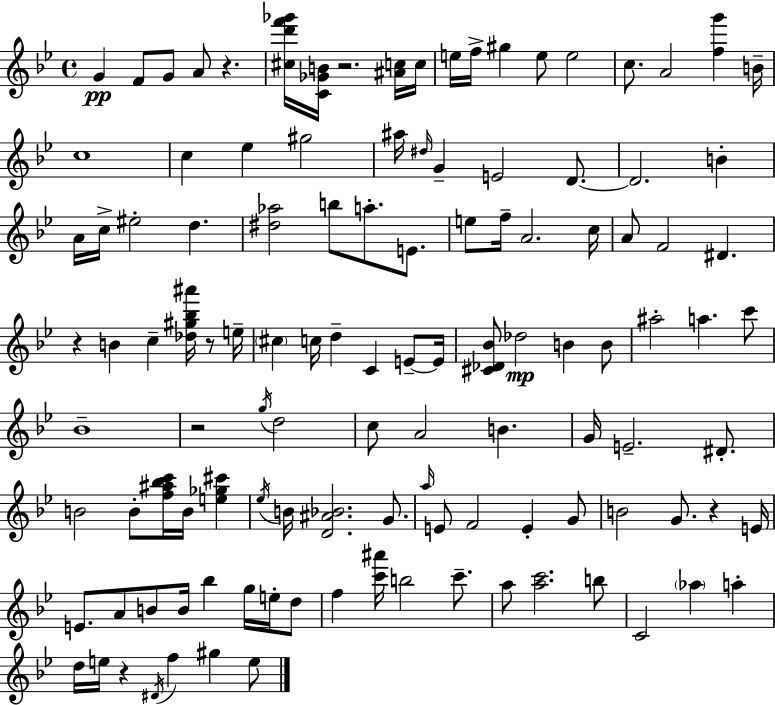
X:1
T:
M:C
L:1/8
K:Bb
!pp!G2 F G A z3 | [^cd'f'_g']/2 [=C_G=B]/2 z6 [^A=c]/2 =c/2 | =e/2 !accent!f/2 ^g2 =e =e4 | c3/2 A4 [fg']2 !tenuto!=B/2 |
c8 | c2 e2 ^g4 | ^a/2 {^d/2} !tenuto!G2 =E4 =D3/2- | D6 .=B2 |
A/2 !accent!c/2 .^e4 d3 | [^d_a]4 =b .=a3/2 =E3/2 | =e !tenuto!f/2 A6 c/2 | A F4 ^D3 |
z2 =B2 !tenuto!c2 [_d^g_b^a']/2 z !tenuto!=e/2 | ^c2 =c/2 !tenuto!d2 =C2 !tenuto!=E- =E/2 | [^C_DB] !mp!_d4 =B2 =B | .^a4 =a3 c' |
!tenuto!B8 | z4 {/g/2} d4 | c A4 =B3 | G/2 !tenuto!=E6 .^D3/2 |
=B4 .=B [f^a_bc']/2 =B/2 [=e_g^c']2 | {/e/2} =B/2 [D^A_B]6 G3/2 | {a/2} =E F4 .=E2 G | =B4 G3/2 z2 =E/2 |
=E3/2 A =B =B/2 _b2 g/2 .=e/2 d | f2 [c'^a']/2 =b4 !tenuto!c'3/2 | a [ac']6 =b | C4 _a2 .=a2 |
d/2 =e/2 z2 {/^D/2} f2 ^g2 =e |]